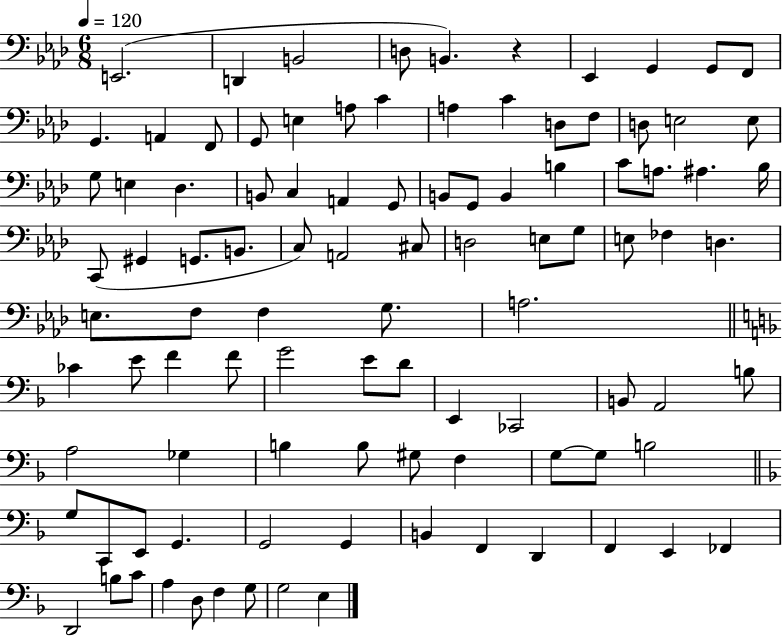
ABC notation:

X:1
T:
M:6/8
L:1/8
Q:1/4=120
K:Ab clef=bass
(=E,,6 | =D,,2 =B,,4 | =D, =B,,3) z2 | E,,2 G,,2 G,, F,, |
G,,3 =A,,2 F,, | G,, =E,2 =A, C2 | =A,2 C2 =D, F, | =D, =E,4 =E, |
G, =E,2 D,3 | =B,, C,2 =A,,2 G,, | =B,, G,, =B,,2 =B,2 | C =A,3/2 ^A,3 B,/2 |
(C,, ^G,,2 =G,,3/2 =B,,3/2 | C,) =A,,4 ^C, | =D,4 =E, G, | =E, _F,2 =D,3 |
=E,3/2 F, F,2 G,3/2 | =A,6 ||
K:F clef=bass
_C2 E F2 F | G4 E D | E,,2 _C,,4 | =B,, A,,4 =B, |
A,4 _G,2 | =B,2 =B, ^G, F,2 | G,- G, =B,4 ||
K:Dm clef=bass
G, C,, E,, G,,3 | G,,4 G,,2 | =B,,2 F,,2 D,,2 | F,,2 E,,2 _F,,2 |
D,,4 =B, C | A,2 D, F,2 G, | G,4 E,2 |]